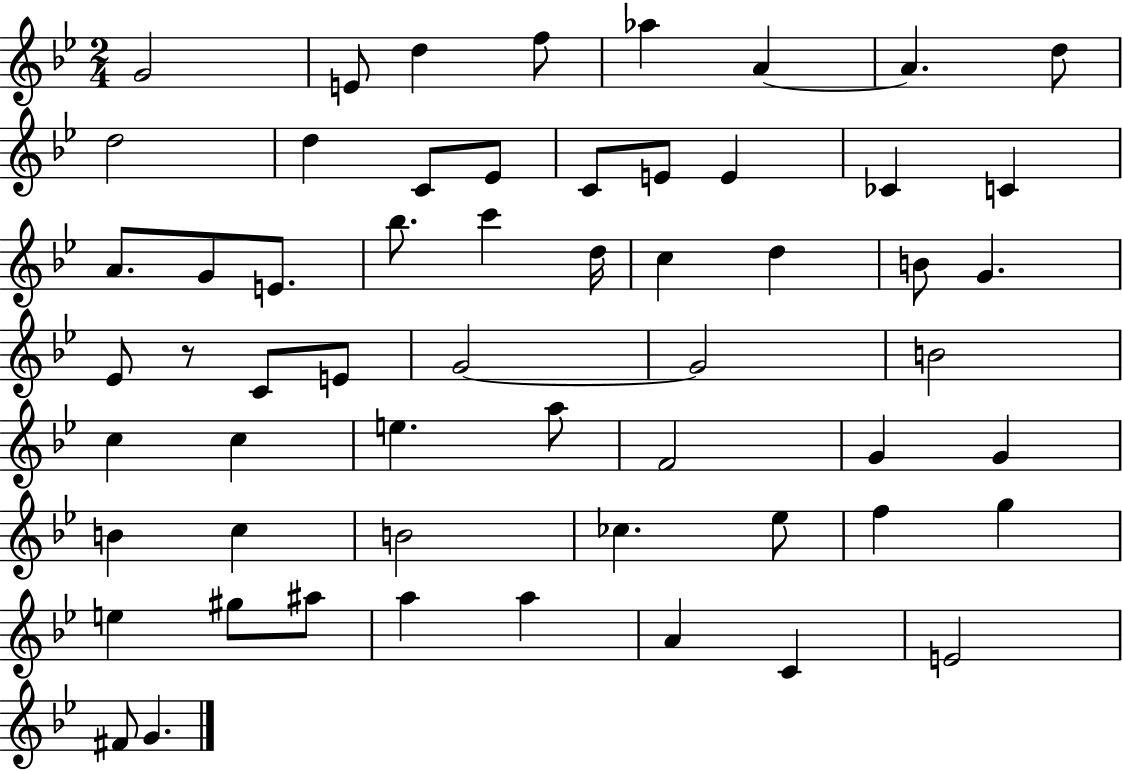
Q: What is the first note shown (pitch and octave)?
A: G4